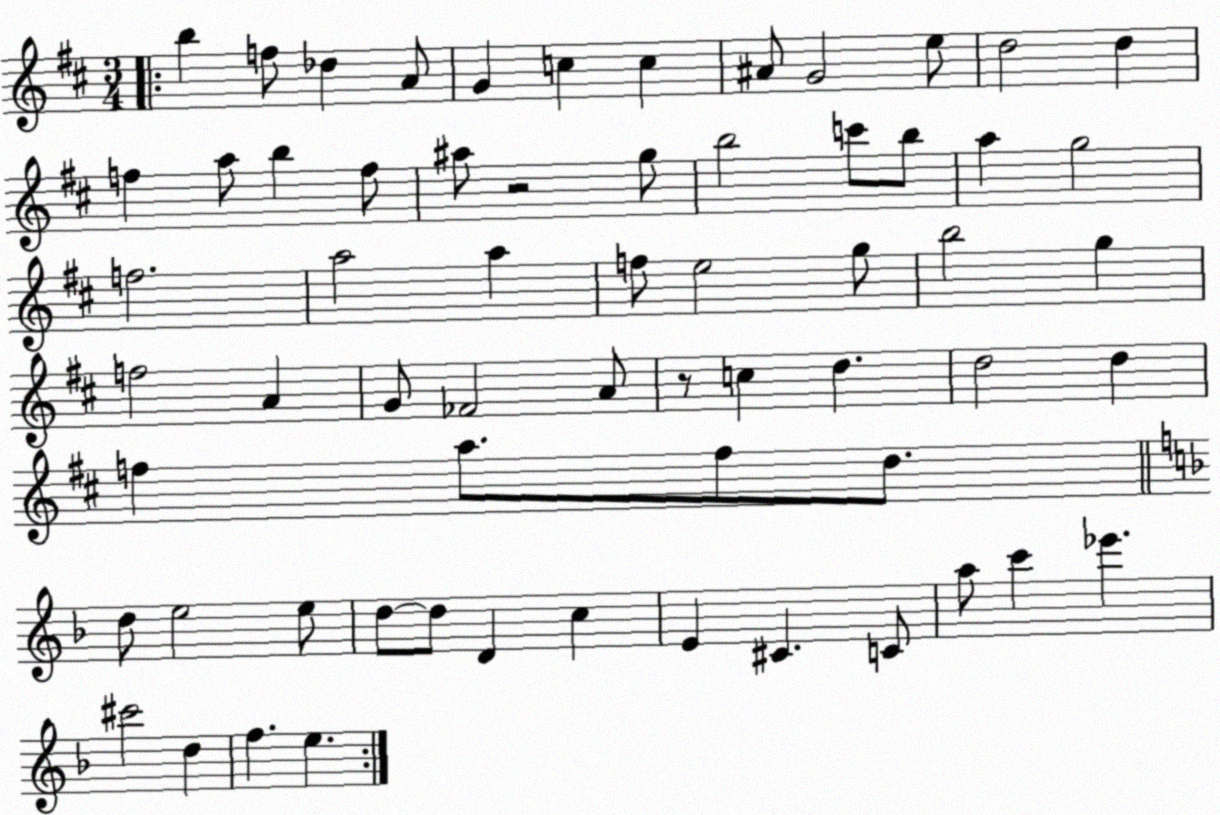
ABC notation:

X:1
T:
M:3/4
L:1/8
K:D
|: b2 =f _d2 A | G2 =c2 =c2 | ^A G4 e | d4 d2 |
=f2 a b2 =f | ^a z4 g | b4 =c' b | a2 g4 |
=f6 | a4 a2 | =f e4 g | b4 g2 |
=f4 A2 | G _F4 A | z =c2 d3 | d4 d2 |
=f2 a3/2 =f d3/2 ||
K:F
d e4 e | d- d D2 c2 | E2 ^C3 =C | a c'2 _e'3 |
^c'4 d2 | f3 e3 :|